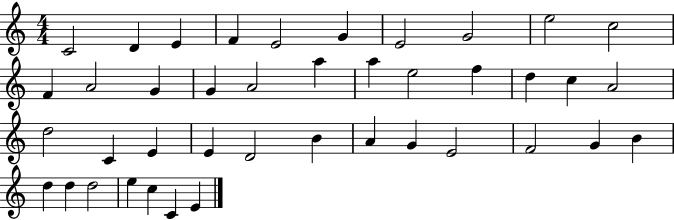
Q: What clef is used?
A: treble